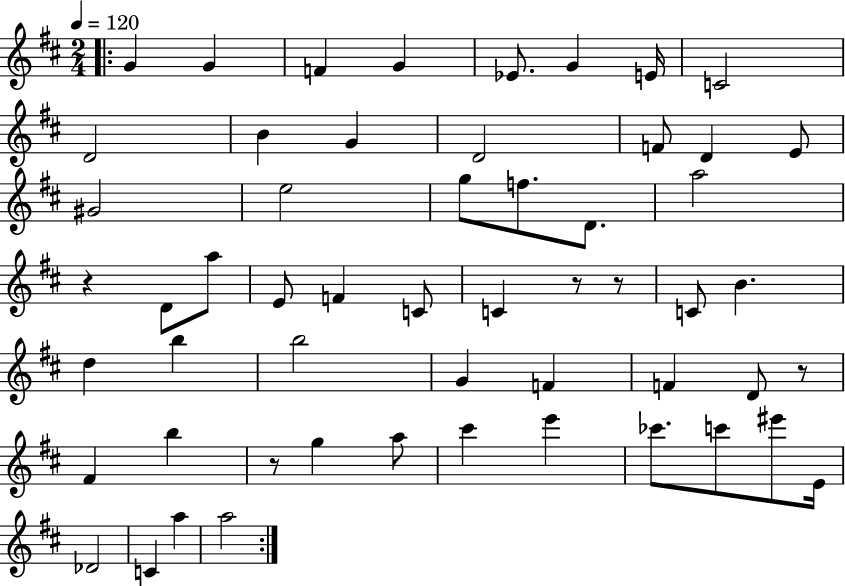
X:1
T:
M:2/4
L:1/8
Q:1/4=120
K:D
|: G2 G2 | =F2 G2 | _E3/2 G2 =E/2 | =C4 |
D4 | B2 G2 | D4 | =F D2 E |
^G4 | e4 | g =f3/2 D3/2 | a4 |
z2 D a | E =F2 =C | =C2 z z | =C B3 |
d2 b2 | b4 | G2 =F2 | =F2 D z |
F2 b2 | z g2 a | c'2 e'2 | _c'3/2 =c' ^e' =E/2 |
_D4 | =C2 a2 | a4 :|